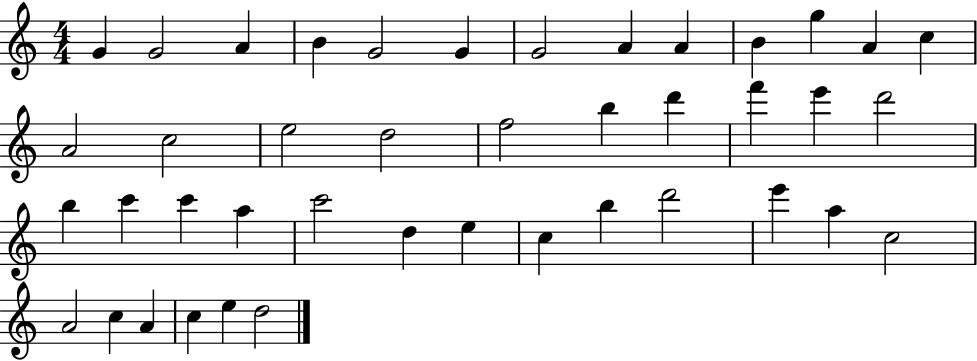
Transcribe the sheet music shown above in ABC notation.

X:1
T:
M:4/4
L:1/8
K:C
G2 G4 A2 | B2 G4 G2 | G4 A2 A2 | B2 g2 A2 c2 |
A4 c4 | e4 d4 | f4 b2 d'2 | f'2 e'2 d'4 |
b2 c'2 c'2 a2 | c'4 d2 e2 | c2 b2 d'4 | e'2 a2 c4 |
A4 c2 A2 | c2 e2 d4 |]